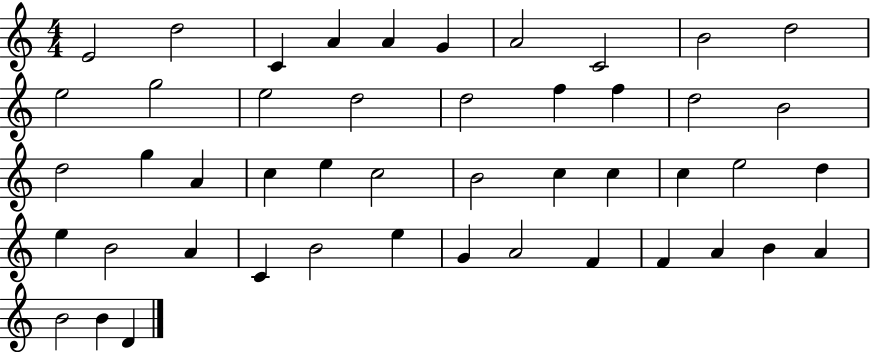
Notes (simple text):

E4/h D5/h C4/q A4/q A4/q G4/q A4/h C4/h B4/h D5/h E5/h G5/h E5/h D5/h D5/h F5/q F5/q D5/h B4/h D5/h G5/q A4/q C5/q E5/q C5/h B4/h C5/q C5/q C5/q E5/h D5/q E5/q B4/h A4/q C4/q B4/h E5/q G4/q A4/h F4/q F4/q A4/q B4/q A4/q B4/h B4/q D4/q